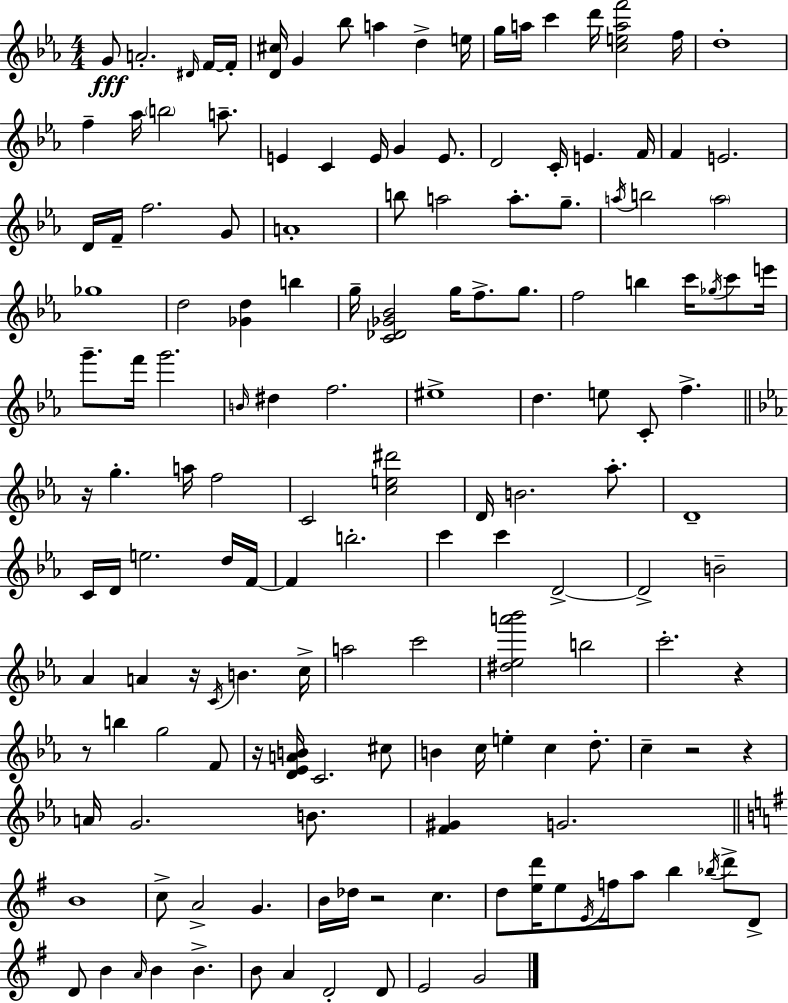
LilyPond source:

{
  \clef treble
  \numericTimeSignature
  \time 4/4
  \key c \minor
  g'8\fff a'2.-. \grace { dis'16 } f'16~ f'16-. | <d' cis''>16 g'4 bes''8 a''4 d''4-> e''16 | g''16 a''16 c'''4 d'''16 <c'' e'' a'' f'''>2 f''16 | d''1-. | \break f''4-- aes''16 \parenthesize b''2 a''8.-- | e'4 c'4 e'16 g'4 e'8. | d'2 c'16-. e'4. f'16 | f'4 e'2. | \break d'16 f'16-- f''2. g'8 | a'1-. | b''8 a''2 a''8.-. g''8.-- | \acciaccatura { a''16 } b''2 \parenthesize a''2 | \break ges''1 | d''2 <ges' d''>4 b''4 | g''16-- <c' des' ges' bes'>2 g''16 f''8.-> g''8. | f''2 b''4 c'''16 \acciaccatura { ges''16 } c'''8 e'''16 | \break g'''8.-- f'''16 g'''2. | \grace { b'16 } dis''4 f''2. | eis''1-> | d''4. e''8 c'8-. f''4.-> | \break \bar "||" \break \key ees \major r16 g''4.-. a''16 f''2 | c'2 <c'' e'' dis'''>2 | d'16 b'2. aes''8.-. | d'1-- | \break c'16 d'16 e''2. d''16 f'16~ | f'4 b''2.-. | c'''4 c'''4 d'2->~ | d'2-> b'2-- | \break aes'4 a'4 r16 \acciaccatura { c'16 } b'4. c''16-> | a''2 c'''2 | <dis'' ees'' a''' bes'''>2 b''2 | c'''2.-. r4 | \break r8 b''4 g''2 f'8 | r16 <d' ees' a' b'>16 c'2. cis''8 | b'4 c''16 e''4-. c''4 d''8.-. | c''4-- r2 r4 | \break a'16 g'2. b'8. | <f' gis'>4 g'2. | \bar "||" \break \key e \minor b'1 | c''8-> a'2-> g'4. | b'16 des''16 r2 c''4. | d''8 <e'' d'''>16 e''8 \acciaccatura { e'16 } f''16 a''8 b''4 \acciaccatura { bes''16 } d'''8-> d'8-> | \break d'8 b'4 \grace { a'16 } b'4 b'4.-> | b'8 a'4 d'2-. d'8 | e'2 g'2 | \bar "|."
}